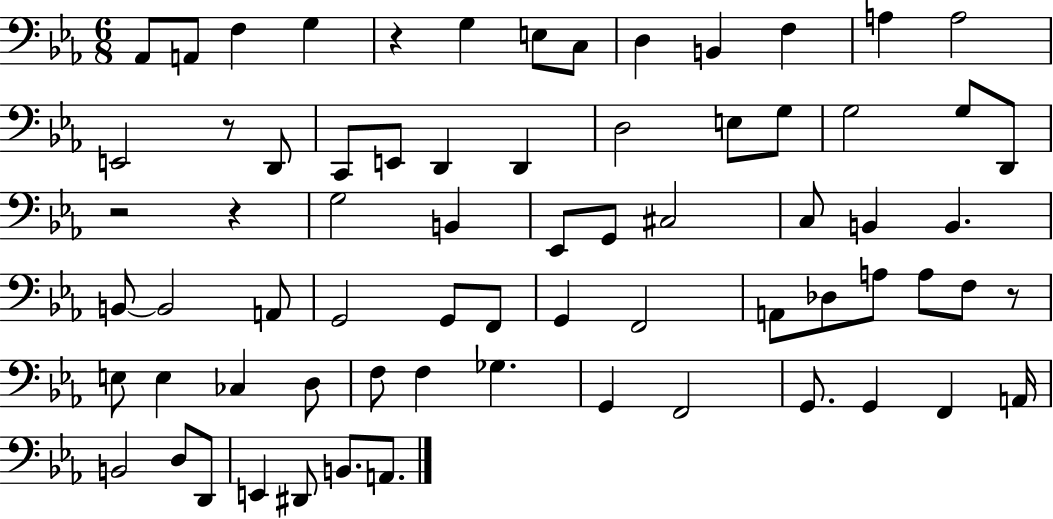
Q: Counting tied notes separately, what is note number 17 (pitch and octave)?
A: D2